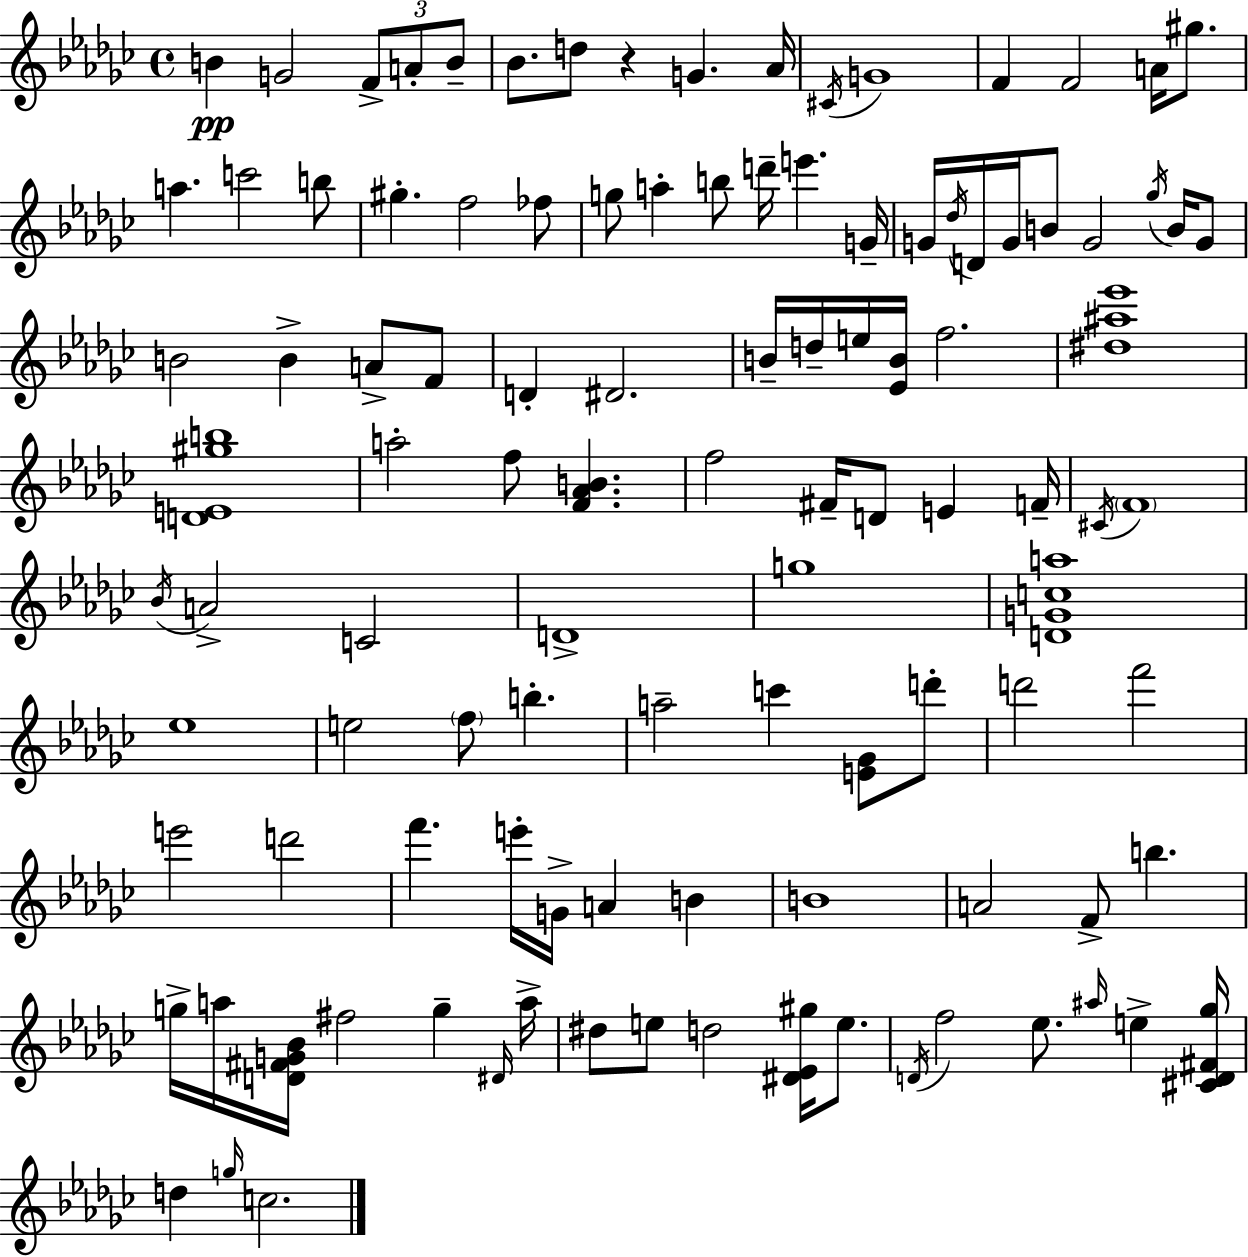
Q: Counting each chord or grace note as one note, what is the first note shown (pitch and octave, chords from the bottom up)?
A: B4